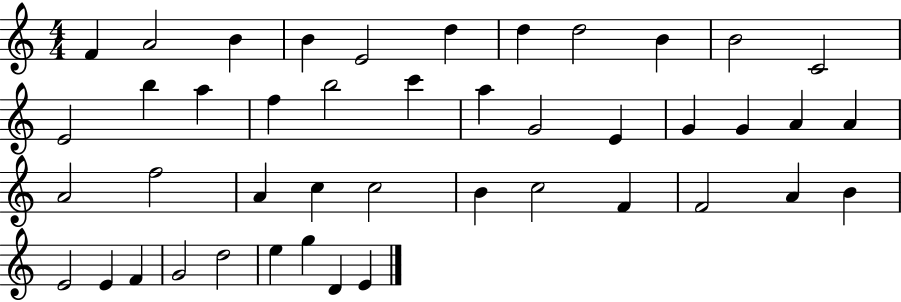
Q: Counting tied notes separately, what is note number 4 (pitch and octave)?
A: B4